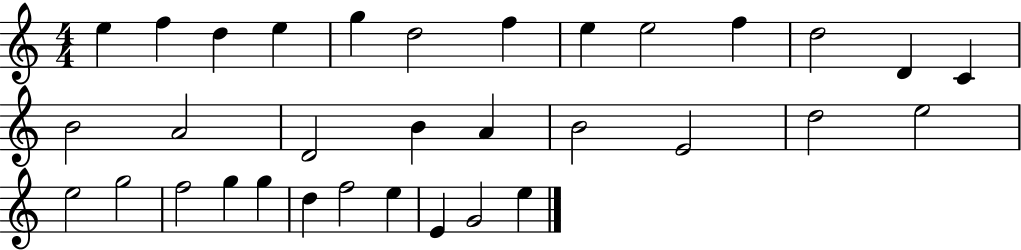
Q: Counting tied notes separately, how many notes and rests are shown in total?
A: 33